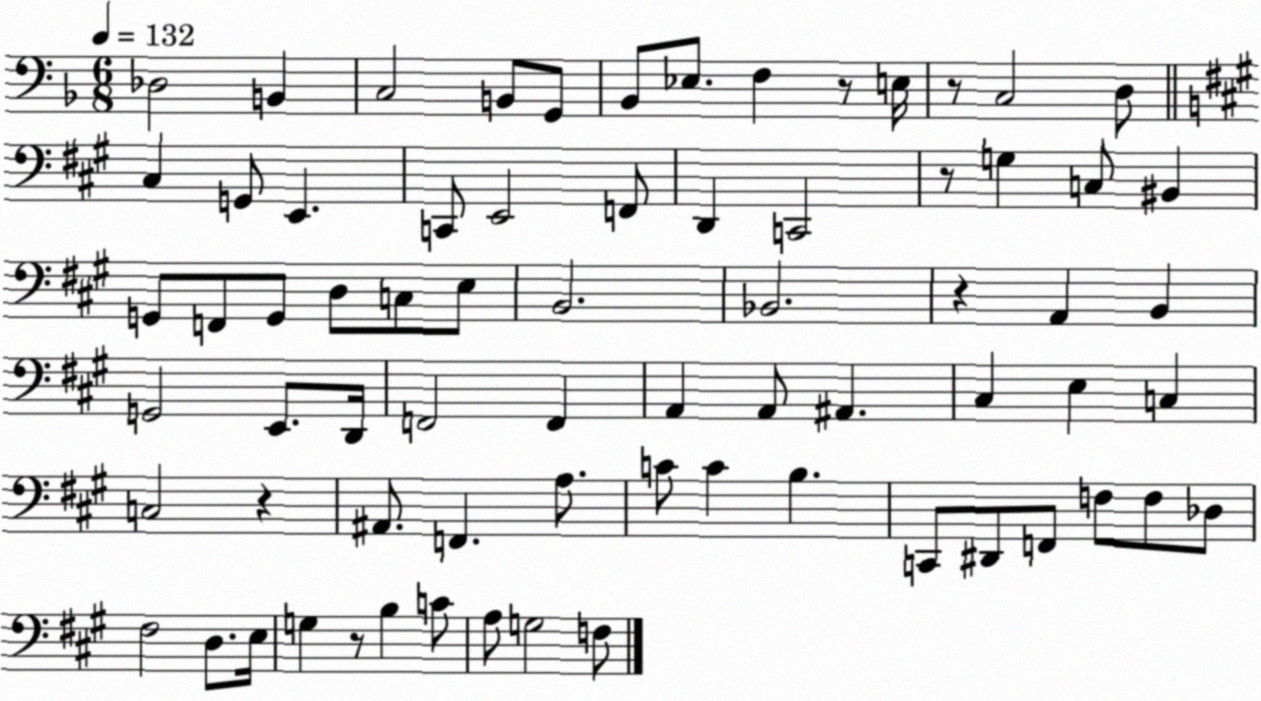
X:1
T:
M:6/8
L:1/8
Q:1/4=132
K:F clef=bass
_D,4 =B,,2 | C,4 =B,, G,, | B,, _E,3/2 F,2 z =E,/2 | z C,4 D, ||
K:A clef=bass
C,2 =G,, E,,3 | =C,, E,,4 =F,, | D,,2 =C,,4 | z =G,2 =C, ^B,,2 |
=G,, =F,, =G,, D, =C, E, | B,,6 | _B,,6 | z2 A,,2 B,,2 |
=G,,4 E,,3/2 D,,/2 | =F,,4 =F,,2 | A,,2 A,, ^A,,3 | C,2 E,2 =C,2 |
=C,4 z2 | ^A,,3/2 =F,,3 =A,3/2 | =C =C2 B,3 | =C,, ^D,, =F,, =F, =F, _D, |
F,4 D,3/2 E,/2 | =G,2 z B,2 =C | A, =G,4 =F, |]